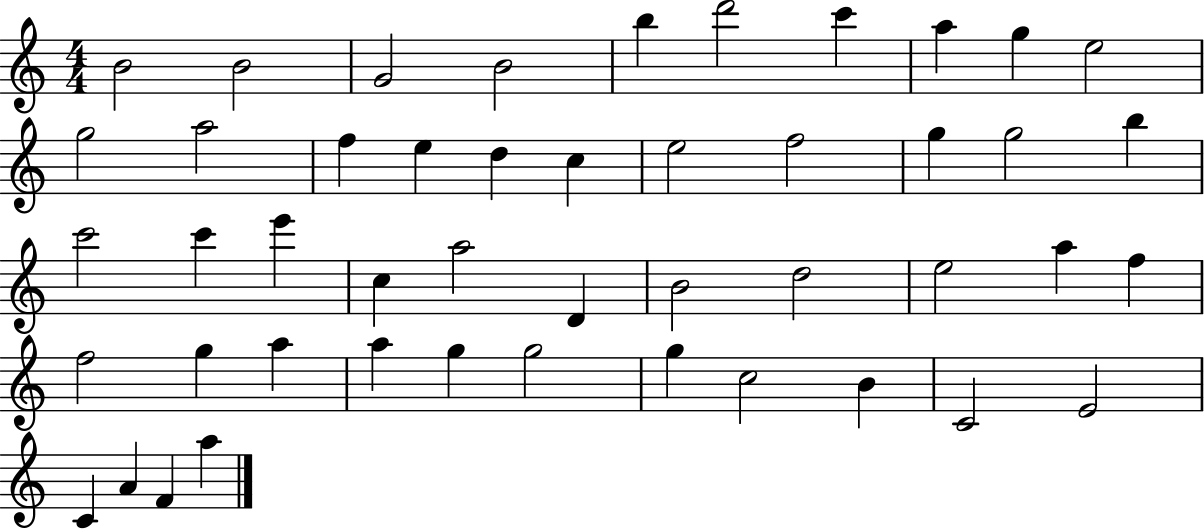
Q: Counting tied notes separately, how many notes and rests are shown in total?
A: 47